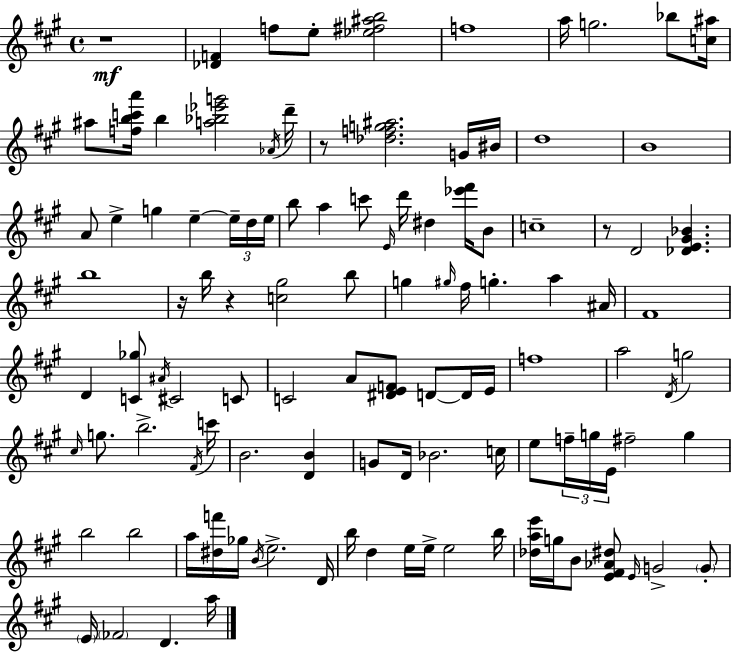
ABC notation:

X:1
T:
M:C
L:1/8
K:A
!mf!z8 | [_D=F]2 =f .e [_e^f^ab]4 | =f8 | a/2 =g6 _b [=c^a]/2 |
^a [=fb=c'=a']/2 b2 [=a_b_e'=g']4 {/_A/2} !tenuto!d'/2 | z [_d=f=g^a]6 =G/2 ^B/2 | d8 | B8 |
A !accent!e2 =g2 !tenuto!e2- (3!tenuto!e/2 d/2 e/2 | b a2 =c' {E/2} d'/2 ^d2 [_e'f']/2 B | !tenuto!=c8 | z D4 [_DEG_B]3 |
b8 | z/2 b/2 z2 [=cg]4 b | =g2 {^g/2} f/2 .=g3 a2 ^A/2 | F8 |
D2 [=C_g] {/^A/2} ^C4 =C | =C4 A [^DE=F] =D- =D/2 E/2 | =f8 | a4 {/D/2} =g4 |
{c/2} =g3/2 !accent!b6 {/F/2} =c'/2 | B6 [DB]2 | =G D/2 _B6 =c/2 | e (3!tenuto!=f/2 =g/2 E/2 !tenuto!^f4 =g2 |
b4 b4 | a/2 [^d=f']/2 _g/2 {/B/2} !accent!e6 =D/2 | b/2 d2 e/2 !accent!e/2 e4 b/2 | [_dae']/2 =g/2 B [EF_A^d] {E/2} !accent!=G4 .=G |
E/2 _F4 D3 a/2 |]